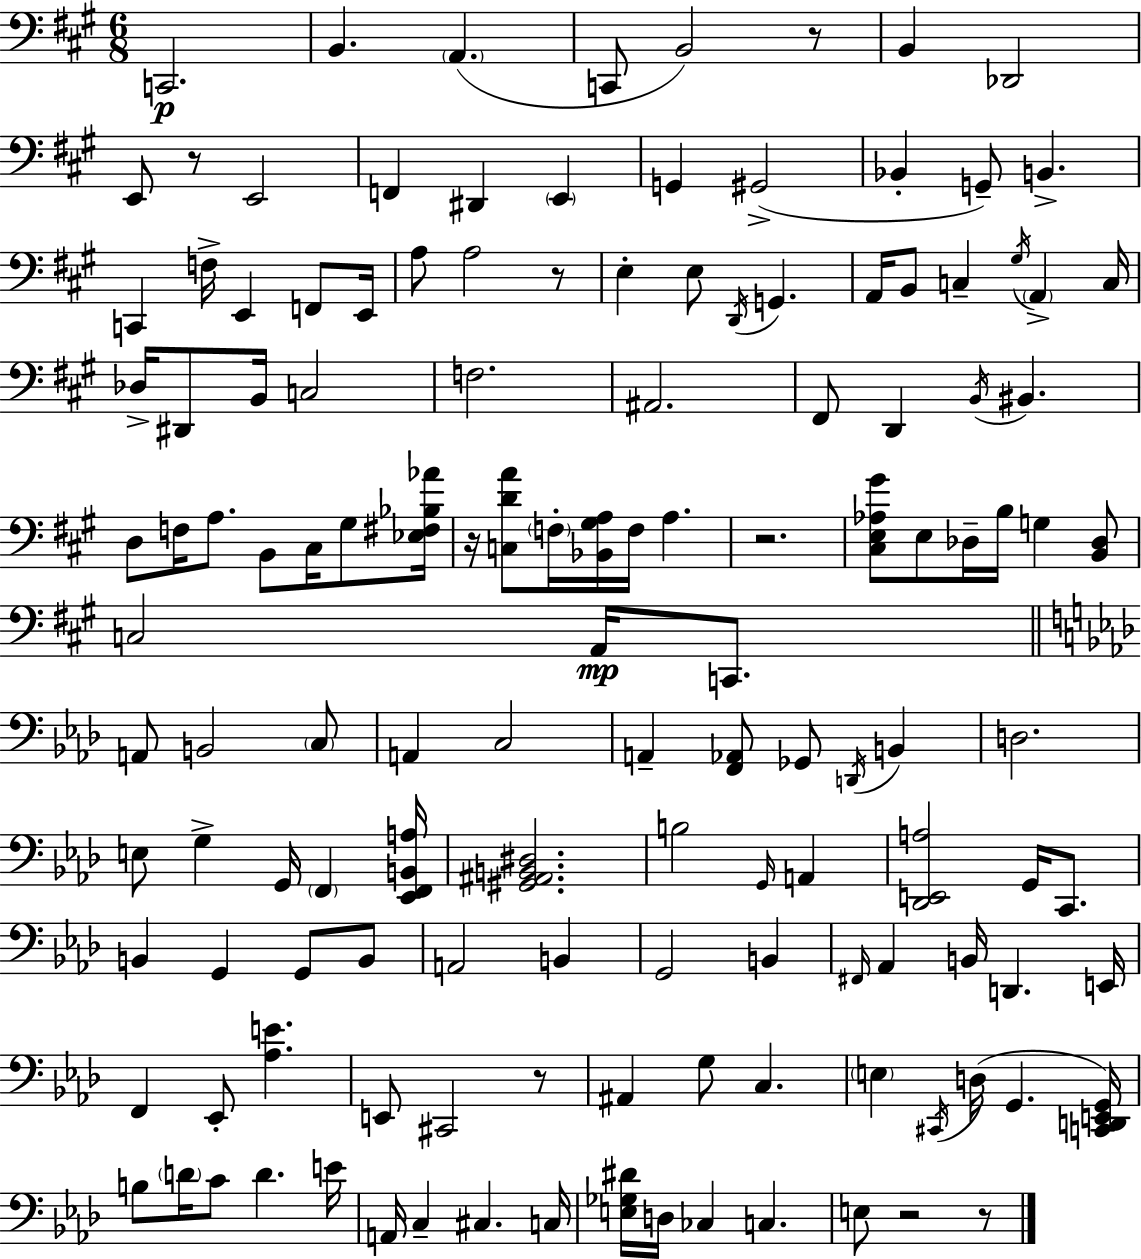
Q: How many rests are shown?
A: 8